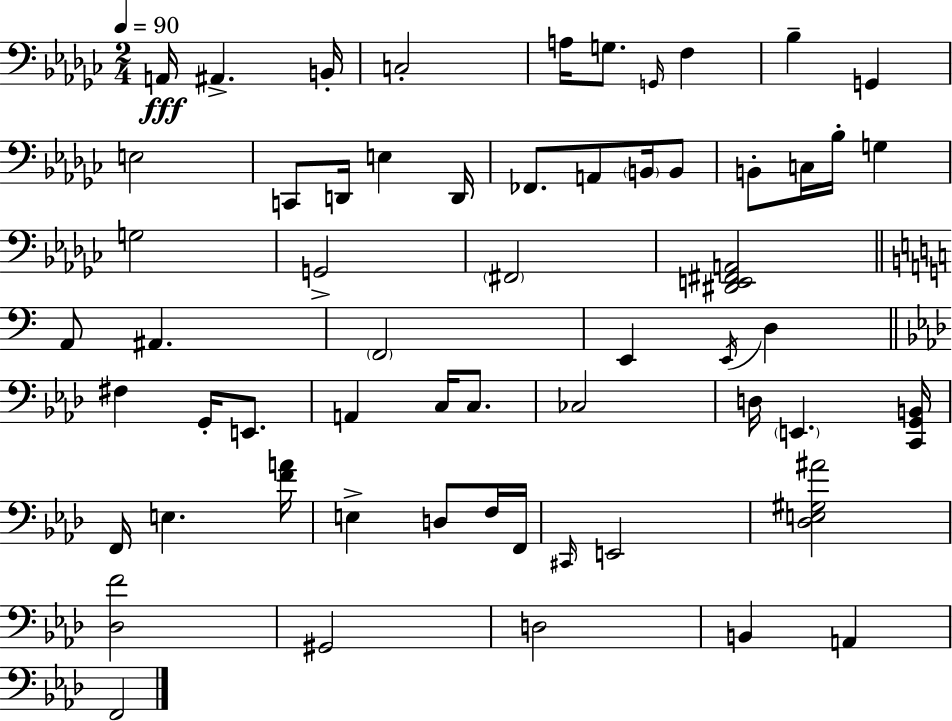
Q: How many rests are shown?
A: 0